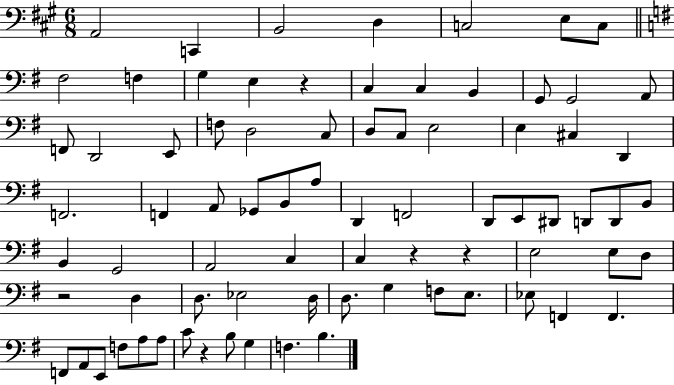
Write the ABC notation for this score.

X:1
T:
M:6/8
L:1/8
K:A clef=bass
A,,4 =C,,2 | B,,4 D,2 | =C,4 E, =C, ||
K:G clef=bass
F,4 =F,2 | G,2 E,2 z2 | C,2 C,2 B,,2 | G,, G,,4 A,, |
=F,, D,,4 E,, | =F, D,4 C, | D, C, E,4 | E,2 ^C,2 D,,2 |
=F,,6 | =F,,2 A,, _G,, B,, A, | D,,2 =F,,4 | D,, E,, ^D,, =D,, =D,, B,, |
B,,2 G,,4 | A,,4 C,2 | C,2 z2 z2 | E,4 E, D, |
z4 D,2 | D,3/2 _E,4 D,/2 | D,3/2 G,2 =F, E,3/2 | _E, =F,,2 =F,,3 |
=F,, A,, E,, =F, A, A, | C z2 B, G,2 | =F,3 B,3 |]